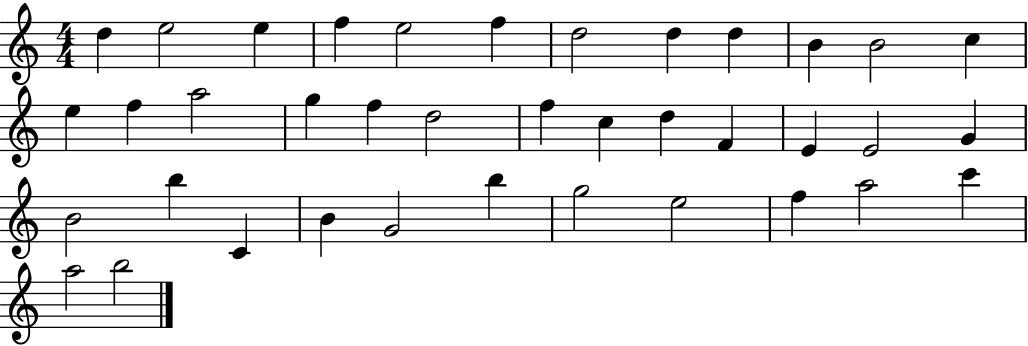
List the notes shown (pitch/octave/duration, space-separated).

D5/q E5/h E5/q F5/q E5/h F5/q D5/h D5/q D5/q B4/q B4/h C5/q E5/q F5/q A5/h G5/q F5/q D5/h F5/q C5/q D5/q F4/q E4/q E4/h G4/q B4/h B5/q C4/q B4/q G4/h B5/q G5/h E5/h F5/q A5/h C6/q A5/h B5/h